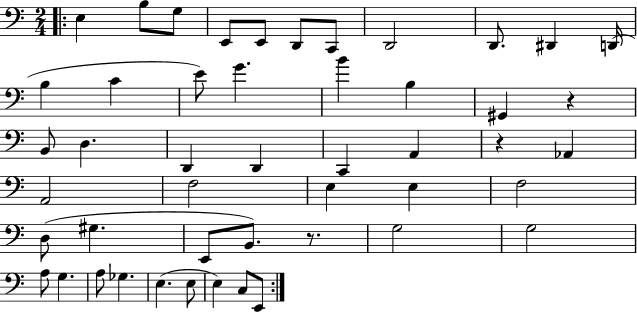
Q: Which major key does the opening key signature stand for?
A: C major